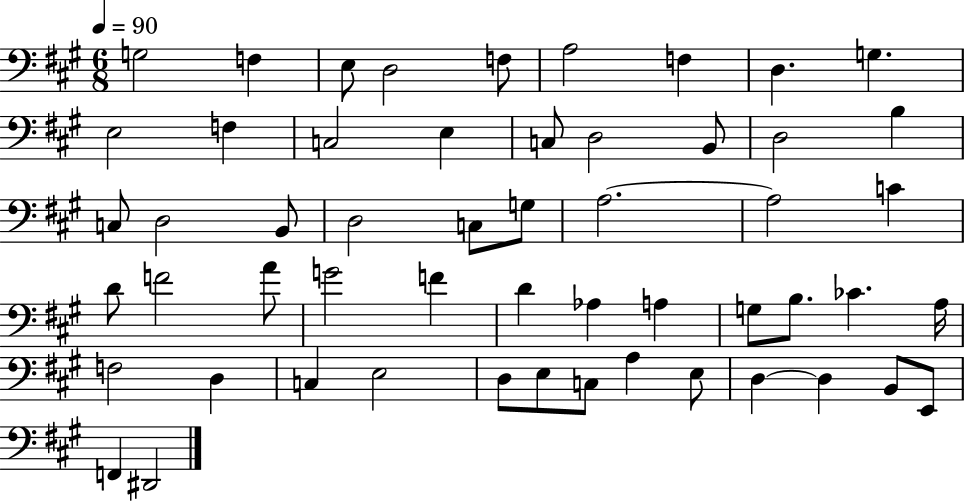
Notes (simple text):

G3/h F3/q E3/e D3/h F3/e A3/h F3/q D3/q. G3/q. E3/h F3/q C3/h E3/q C3/e D3/h B2/e D3/h B3/q C3/e D3/h B2/e D3/h C3/e G3/e A3/h. A3/h C4/q D4/e F4/h A4/e G4/h F4/q D4/q Ab3/q A3/q G3/e B3/e. Cb4/q. A3/s F3/h D3/q C3/q E3/h D3/e E3/e C3/e A3/q E3/e D3/q D3/q B2/e E2/e F2/q D#2/h